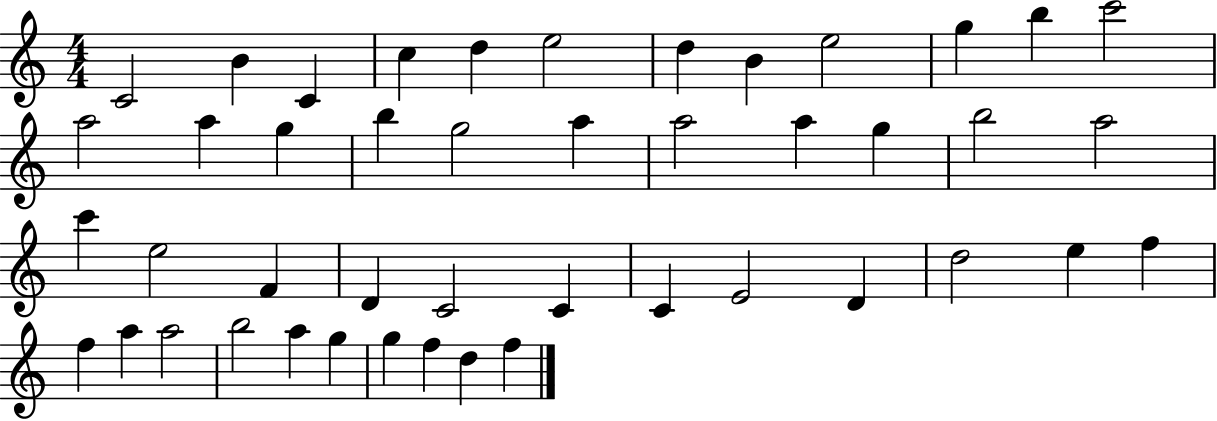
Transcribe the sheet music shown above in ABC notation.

X:1
T:
M:4/4
L:1/8
K:C
C4 B2 C2 | c2 d2 e4 | d2 B2 e4 | g2 b2 c'4 |
a4 a2 g2 | b2 g4 a2 | a4 a2 g2 | b4 a4 |
c'2 e4 F2 | D2 C4 C2 | C2 E4 D2 | d4 e2 f2 |
f2 a2 a4 | b4 a2 g2 | g2 f2 d2 f2 |]